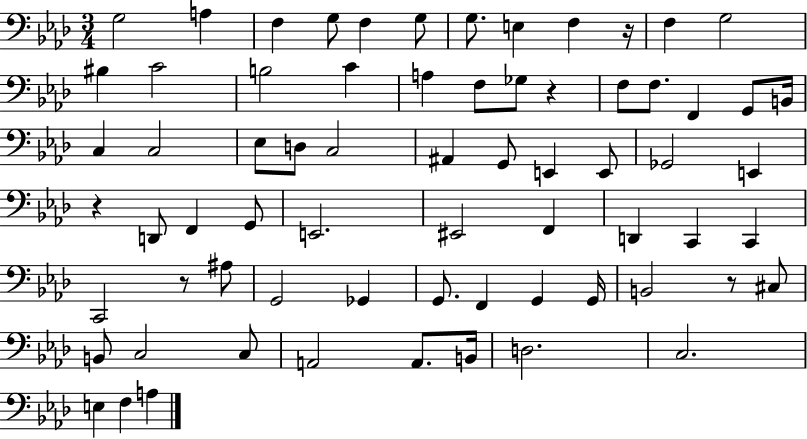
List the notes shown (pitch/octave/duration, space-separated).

G3/h A3/q F3/q G3/e F3/q G3/e G3/e. E3/q F3/q R/s F3/q G3/h B#3/q C4/h B3/h C4/q A3/q F3/e Gb3/e R/q F3/e F3/e. F2/q G2/e B2/s C3/q C3/h Eb3/e D3/e C3/h A#2/q G2/e E2/q E2/e Gb2/h E2/q R/q D2/e F2/q G2/e E2/h. E#2/h F2/q D2/q C2/q C2/q C2/h R/e A#3/e G2/h Gb2/q G2/e. F2/q G2/q G2/s B2/h R/e C#3/e B2/e C3/h C3/e A2/h A2/e. B2/s D3/h. C3/h. E3/q F3/q A3/q